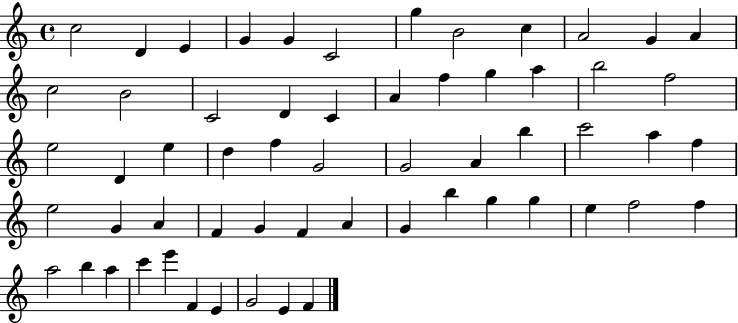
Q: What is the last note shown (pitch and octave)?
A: F4